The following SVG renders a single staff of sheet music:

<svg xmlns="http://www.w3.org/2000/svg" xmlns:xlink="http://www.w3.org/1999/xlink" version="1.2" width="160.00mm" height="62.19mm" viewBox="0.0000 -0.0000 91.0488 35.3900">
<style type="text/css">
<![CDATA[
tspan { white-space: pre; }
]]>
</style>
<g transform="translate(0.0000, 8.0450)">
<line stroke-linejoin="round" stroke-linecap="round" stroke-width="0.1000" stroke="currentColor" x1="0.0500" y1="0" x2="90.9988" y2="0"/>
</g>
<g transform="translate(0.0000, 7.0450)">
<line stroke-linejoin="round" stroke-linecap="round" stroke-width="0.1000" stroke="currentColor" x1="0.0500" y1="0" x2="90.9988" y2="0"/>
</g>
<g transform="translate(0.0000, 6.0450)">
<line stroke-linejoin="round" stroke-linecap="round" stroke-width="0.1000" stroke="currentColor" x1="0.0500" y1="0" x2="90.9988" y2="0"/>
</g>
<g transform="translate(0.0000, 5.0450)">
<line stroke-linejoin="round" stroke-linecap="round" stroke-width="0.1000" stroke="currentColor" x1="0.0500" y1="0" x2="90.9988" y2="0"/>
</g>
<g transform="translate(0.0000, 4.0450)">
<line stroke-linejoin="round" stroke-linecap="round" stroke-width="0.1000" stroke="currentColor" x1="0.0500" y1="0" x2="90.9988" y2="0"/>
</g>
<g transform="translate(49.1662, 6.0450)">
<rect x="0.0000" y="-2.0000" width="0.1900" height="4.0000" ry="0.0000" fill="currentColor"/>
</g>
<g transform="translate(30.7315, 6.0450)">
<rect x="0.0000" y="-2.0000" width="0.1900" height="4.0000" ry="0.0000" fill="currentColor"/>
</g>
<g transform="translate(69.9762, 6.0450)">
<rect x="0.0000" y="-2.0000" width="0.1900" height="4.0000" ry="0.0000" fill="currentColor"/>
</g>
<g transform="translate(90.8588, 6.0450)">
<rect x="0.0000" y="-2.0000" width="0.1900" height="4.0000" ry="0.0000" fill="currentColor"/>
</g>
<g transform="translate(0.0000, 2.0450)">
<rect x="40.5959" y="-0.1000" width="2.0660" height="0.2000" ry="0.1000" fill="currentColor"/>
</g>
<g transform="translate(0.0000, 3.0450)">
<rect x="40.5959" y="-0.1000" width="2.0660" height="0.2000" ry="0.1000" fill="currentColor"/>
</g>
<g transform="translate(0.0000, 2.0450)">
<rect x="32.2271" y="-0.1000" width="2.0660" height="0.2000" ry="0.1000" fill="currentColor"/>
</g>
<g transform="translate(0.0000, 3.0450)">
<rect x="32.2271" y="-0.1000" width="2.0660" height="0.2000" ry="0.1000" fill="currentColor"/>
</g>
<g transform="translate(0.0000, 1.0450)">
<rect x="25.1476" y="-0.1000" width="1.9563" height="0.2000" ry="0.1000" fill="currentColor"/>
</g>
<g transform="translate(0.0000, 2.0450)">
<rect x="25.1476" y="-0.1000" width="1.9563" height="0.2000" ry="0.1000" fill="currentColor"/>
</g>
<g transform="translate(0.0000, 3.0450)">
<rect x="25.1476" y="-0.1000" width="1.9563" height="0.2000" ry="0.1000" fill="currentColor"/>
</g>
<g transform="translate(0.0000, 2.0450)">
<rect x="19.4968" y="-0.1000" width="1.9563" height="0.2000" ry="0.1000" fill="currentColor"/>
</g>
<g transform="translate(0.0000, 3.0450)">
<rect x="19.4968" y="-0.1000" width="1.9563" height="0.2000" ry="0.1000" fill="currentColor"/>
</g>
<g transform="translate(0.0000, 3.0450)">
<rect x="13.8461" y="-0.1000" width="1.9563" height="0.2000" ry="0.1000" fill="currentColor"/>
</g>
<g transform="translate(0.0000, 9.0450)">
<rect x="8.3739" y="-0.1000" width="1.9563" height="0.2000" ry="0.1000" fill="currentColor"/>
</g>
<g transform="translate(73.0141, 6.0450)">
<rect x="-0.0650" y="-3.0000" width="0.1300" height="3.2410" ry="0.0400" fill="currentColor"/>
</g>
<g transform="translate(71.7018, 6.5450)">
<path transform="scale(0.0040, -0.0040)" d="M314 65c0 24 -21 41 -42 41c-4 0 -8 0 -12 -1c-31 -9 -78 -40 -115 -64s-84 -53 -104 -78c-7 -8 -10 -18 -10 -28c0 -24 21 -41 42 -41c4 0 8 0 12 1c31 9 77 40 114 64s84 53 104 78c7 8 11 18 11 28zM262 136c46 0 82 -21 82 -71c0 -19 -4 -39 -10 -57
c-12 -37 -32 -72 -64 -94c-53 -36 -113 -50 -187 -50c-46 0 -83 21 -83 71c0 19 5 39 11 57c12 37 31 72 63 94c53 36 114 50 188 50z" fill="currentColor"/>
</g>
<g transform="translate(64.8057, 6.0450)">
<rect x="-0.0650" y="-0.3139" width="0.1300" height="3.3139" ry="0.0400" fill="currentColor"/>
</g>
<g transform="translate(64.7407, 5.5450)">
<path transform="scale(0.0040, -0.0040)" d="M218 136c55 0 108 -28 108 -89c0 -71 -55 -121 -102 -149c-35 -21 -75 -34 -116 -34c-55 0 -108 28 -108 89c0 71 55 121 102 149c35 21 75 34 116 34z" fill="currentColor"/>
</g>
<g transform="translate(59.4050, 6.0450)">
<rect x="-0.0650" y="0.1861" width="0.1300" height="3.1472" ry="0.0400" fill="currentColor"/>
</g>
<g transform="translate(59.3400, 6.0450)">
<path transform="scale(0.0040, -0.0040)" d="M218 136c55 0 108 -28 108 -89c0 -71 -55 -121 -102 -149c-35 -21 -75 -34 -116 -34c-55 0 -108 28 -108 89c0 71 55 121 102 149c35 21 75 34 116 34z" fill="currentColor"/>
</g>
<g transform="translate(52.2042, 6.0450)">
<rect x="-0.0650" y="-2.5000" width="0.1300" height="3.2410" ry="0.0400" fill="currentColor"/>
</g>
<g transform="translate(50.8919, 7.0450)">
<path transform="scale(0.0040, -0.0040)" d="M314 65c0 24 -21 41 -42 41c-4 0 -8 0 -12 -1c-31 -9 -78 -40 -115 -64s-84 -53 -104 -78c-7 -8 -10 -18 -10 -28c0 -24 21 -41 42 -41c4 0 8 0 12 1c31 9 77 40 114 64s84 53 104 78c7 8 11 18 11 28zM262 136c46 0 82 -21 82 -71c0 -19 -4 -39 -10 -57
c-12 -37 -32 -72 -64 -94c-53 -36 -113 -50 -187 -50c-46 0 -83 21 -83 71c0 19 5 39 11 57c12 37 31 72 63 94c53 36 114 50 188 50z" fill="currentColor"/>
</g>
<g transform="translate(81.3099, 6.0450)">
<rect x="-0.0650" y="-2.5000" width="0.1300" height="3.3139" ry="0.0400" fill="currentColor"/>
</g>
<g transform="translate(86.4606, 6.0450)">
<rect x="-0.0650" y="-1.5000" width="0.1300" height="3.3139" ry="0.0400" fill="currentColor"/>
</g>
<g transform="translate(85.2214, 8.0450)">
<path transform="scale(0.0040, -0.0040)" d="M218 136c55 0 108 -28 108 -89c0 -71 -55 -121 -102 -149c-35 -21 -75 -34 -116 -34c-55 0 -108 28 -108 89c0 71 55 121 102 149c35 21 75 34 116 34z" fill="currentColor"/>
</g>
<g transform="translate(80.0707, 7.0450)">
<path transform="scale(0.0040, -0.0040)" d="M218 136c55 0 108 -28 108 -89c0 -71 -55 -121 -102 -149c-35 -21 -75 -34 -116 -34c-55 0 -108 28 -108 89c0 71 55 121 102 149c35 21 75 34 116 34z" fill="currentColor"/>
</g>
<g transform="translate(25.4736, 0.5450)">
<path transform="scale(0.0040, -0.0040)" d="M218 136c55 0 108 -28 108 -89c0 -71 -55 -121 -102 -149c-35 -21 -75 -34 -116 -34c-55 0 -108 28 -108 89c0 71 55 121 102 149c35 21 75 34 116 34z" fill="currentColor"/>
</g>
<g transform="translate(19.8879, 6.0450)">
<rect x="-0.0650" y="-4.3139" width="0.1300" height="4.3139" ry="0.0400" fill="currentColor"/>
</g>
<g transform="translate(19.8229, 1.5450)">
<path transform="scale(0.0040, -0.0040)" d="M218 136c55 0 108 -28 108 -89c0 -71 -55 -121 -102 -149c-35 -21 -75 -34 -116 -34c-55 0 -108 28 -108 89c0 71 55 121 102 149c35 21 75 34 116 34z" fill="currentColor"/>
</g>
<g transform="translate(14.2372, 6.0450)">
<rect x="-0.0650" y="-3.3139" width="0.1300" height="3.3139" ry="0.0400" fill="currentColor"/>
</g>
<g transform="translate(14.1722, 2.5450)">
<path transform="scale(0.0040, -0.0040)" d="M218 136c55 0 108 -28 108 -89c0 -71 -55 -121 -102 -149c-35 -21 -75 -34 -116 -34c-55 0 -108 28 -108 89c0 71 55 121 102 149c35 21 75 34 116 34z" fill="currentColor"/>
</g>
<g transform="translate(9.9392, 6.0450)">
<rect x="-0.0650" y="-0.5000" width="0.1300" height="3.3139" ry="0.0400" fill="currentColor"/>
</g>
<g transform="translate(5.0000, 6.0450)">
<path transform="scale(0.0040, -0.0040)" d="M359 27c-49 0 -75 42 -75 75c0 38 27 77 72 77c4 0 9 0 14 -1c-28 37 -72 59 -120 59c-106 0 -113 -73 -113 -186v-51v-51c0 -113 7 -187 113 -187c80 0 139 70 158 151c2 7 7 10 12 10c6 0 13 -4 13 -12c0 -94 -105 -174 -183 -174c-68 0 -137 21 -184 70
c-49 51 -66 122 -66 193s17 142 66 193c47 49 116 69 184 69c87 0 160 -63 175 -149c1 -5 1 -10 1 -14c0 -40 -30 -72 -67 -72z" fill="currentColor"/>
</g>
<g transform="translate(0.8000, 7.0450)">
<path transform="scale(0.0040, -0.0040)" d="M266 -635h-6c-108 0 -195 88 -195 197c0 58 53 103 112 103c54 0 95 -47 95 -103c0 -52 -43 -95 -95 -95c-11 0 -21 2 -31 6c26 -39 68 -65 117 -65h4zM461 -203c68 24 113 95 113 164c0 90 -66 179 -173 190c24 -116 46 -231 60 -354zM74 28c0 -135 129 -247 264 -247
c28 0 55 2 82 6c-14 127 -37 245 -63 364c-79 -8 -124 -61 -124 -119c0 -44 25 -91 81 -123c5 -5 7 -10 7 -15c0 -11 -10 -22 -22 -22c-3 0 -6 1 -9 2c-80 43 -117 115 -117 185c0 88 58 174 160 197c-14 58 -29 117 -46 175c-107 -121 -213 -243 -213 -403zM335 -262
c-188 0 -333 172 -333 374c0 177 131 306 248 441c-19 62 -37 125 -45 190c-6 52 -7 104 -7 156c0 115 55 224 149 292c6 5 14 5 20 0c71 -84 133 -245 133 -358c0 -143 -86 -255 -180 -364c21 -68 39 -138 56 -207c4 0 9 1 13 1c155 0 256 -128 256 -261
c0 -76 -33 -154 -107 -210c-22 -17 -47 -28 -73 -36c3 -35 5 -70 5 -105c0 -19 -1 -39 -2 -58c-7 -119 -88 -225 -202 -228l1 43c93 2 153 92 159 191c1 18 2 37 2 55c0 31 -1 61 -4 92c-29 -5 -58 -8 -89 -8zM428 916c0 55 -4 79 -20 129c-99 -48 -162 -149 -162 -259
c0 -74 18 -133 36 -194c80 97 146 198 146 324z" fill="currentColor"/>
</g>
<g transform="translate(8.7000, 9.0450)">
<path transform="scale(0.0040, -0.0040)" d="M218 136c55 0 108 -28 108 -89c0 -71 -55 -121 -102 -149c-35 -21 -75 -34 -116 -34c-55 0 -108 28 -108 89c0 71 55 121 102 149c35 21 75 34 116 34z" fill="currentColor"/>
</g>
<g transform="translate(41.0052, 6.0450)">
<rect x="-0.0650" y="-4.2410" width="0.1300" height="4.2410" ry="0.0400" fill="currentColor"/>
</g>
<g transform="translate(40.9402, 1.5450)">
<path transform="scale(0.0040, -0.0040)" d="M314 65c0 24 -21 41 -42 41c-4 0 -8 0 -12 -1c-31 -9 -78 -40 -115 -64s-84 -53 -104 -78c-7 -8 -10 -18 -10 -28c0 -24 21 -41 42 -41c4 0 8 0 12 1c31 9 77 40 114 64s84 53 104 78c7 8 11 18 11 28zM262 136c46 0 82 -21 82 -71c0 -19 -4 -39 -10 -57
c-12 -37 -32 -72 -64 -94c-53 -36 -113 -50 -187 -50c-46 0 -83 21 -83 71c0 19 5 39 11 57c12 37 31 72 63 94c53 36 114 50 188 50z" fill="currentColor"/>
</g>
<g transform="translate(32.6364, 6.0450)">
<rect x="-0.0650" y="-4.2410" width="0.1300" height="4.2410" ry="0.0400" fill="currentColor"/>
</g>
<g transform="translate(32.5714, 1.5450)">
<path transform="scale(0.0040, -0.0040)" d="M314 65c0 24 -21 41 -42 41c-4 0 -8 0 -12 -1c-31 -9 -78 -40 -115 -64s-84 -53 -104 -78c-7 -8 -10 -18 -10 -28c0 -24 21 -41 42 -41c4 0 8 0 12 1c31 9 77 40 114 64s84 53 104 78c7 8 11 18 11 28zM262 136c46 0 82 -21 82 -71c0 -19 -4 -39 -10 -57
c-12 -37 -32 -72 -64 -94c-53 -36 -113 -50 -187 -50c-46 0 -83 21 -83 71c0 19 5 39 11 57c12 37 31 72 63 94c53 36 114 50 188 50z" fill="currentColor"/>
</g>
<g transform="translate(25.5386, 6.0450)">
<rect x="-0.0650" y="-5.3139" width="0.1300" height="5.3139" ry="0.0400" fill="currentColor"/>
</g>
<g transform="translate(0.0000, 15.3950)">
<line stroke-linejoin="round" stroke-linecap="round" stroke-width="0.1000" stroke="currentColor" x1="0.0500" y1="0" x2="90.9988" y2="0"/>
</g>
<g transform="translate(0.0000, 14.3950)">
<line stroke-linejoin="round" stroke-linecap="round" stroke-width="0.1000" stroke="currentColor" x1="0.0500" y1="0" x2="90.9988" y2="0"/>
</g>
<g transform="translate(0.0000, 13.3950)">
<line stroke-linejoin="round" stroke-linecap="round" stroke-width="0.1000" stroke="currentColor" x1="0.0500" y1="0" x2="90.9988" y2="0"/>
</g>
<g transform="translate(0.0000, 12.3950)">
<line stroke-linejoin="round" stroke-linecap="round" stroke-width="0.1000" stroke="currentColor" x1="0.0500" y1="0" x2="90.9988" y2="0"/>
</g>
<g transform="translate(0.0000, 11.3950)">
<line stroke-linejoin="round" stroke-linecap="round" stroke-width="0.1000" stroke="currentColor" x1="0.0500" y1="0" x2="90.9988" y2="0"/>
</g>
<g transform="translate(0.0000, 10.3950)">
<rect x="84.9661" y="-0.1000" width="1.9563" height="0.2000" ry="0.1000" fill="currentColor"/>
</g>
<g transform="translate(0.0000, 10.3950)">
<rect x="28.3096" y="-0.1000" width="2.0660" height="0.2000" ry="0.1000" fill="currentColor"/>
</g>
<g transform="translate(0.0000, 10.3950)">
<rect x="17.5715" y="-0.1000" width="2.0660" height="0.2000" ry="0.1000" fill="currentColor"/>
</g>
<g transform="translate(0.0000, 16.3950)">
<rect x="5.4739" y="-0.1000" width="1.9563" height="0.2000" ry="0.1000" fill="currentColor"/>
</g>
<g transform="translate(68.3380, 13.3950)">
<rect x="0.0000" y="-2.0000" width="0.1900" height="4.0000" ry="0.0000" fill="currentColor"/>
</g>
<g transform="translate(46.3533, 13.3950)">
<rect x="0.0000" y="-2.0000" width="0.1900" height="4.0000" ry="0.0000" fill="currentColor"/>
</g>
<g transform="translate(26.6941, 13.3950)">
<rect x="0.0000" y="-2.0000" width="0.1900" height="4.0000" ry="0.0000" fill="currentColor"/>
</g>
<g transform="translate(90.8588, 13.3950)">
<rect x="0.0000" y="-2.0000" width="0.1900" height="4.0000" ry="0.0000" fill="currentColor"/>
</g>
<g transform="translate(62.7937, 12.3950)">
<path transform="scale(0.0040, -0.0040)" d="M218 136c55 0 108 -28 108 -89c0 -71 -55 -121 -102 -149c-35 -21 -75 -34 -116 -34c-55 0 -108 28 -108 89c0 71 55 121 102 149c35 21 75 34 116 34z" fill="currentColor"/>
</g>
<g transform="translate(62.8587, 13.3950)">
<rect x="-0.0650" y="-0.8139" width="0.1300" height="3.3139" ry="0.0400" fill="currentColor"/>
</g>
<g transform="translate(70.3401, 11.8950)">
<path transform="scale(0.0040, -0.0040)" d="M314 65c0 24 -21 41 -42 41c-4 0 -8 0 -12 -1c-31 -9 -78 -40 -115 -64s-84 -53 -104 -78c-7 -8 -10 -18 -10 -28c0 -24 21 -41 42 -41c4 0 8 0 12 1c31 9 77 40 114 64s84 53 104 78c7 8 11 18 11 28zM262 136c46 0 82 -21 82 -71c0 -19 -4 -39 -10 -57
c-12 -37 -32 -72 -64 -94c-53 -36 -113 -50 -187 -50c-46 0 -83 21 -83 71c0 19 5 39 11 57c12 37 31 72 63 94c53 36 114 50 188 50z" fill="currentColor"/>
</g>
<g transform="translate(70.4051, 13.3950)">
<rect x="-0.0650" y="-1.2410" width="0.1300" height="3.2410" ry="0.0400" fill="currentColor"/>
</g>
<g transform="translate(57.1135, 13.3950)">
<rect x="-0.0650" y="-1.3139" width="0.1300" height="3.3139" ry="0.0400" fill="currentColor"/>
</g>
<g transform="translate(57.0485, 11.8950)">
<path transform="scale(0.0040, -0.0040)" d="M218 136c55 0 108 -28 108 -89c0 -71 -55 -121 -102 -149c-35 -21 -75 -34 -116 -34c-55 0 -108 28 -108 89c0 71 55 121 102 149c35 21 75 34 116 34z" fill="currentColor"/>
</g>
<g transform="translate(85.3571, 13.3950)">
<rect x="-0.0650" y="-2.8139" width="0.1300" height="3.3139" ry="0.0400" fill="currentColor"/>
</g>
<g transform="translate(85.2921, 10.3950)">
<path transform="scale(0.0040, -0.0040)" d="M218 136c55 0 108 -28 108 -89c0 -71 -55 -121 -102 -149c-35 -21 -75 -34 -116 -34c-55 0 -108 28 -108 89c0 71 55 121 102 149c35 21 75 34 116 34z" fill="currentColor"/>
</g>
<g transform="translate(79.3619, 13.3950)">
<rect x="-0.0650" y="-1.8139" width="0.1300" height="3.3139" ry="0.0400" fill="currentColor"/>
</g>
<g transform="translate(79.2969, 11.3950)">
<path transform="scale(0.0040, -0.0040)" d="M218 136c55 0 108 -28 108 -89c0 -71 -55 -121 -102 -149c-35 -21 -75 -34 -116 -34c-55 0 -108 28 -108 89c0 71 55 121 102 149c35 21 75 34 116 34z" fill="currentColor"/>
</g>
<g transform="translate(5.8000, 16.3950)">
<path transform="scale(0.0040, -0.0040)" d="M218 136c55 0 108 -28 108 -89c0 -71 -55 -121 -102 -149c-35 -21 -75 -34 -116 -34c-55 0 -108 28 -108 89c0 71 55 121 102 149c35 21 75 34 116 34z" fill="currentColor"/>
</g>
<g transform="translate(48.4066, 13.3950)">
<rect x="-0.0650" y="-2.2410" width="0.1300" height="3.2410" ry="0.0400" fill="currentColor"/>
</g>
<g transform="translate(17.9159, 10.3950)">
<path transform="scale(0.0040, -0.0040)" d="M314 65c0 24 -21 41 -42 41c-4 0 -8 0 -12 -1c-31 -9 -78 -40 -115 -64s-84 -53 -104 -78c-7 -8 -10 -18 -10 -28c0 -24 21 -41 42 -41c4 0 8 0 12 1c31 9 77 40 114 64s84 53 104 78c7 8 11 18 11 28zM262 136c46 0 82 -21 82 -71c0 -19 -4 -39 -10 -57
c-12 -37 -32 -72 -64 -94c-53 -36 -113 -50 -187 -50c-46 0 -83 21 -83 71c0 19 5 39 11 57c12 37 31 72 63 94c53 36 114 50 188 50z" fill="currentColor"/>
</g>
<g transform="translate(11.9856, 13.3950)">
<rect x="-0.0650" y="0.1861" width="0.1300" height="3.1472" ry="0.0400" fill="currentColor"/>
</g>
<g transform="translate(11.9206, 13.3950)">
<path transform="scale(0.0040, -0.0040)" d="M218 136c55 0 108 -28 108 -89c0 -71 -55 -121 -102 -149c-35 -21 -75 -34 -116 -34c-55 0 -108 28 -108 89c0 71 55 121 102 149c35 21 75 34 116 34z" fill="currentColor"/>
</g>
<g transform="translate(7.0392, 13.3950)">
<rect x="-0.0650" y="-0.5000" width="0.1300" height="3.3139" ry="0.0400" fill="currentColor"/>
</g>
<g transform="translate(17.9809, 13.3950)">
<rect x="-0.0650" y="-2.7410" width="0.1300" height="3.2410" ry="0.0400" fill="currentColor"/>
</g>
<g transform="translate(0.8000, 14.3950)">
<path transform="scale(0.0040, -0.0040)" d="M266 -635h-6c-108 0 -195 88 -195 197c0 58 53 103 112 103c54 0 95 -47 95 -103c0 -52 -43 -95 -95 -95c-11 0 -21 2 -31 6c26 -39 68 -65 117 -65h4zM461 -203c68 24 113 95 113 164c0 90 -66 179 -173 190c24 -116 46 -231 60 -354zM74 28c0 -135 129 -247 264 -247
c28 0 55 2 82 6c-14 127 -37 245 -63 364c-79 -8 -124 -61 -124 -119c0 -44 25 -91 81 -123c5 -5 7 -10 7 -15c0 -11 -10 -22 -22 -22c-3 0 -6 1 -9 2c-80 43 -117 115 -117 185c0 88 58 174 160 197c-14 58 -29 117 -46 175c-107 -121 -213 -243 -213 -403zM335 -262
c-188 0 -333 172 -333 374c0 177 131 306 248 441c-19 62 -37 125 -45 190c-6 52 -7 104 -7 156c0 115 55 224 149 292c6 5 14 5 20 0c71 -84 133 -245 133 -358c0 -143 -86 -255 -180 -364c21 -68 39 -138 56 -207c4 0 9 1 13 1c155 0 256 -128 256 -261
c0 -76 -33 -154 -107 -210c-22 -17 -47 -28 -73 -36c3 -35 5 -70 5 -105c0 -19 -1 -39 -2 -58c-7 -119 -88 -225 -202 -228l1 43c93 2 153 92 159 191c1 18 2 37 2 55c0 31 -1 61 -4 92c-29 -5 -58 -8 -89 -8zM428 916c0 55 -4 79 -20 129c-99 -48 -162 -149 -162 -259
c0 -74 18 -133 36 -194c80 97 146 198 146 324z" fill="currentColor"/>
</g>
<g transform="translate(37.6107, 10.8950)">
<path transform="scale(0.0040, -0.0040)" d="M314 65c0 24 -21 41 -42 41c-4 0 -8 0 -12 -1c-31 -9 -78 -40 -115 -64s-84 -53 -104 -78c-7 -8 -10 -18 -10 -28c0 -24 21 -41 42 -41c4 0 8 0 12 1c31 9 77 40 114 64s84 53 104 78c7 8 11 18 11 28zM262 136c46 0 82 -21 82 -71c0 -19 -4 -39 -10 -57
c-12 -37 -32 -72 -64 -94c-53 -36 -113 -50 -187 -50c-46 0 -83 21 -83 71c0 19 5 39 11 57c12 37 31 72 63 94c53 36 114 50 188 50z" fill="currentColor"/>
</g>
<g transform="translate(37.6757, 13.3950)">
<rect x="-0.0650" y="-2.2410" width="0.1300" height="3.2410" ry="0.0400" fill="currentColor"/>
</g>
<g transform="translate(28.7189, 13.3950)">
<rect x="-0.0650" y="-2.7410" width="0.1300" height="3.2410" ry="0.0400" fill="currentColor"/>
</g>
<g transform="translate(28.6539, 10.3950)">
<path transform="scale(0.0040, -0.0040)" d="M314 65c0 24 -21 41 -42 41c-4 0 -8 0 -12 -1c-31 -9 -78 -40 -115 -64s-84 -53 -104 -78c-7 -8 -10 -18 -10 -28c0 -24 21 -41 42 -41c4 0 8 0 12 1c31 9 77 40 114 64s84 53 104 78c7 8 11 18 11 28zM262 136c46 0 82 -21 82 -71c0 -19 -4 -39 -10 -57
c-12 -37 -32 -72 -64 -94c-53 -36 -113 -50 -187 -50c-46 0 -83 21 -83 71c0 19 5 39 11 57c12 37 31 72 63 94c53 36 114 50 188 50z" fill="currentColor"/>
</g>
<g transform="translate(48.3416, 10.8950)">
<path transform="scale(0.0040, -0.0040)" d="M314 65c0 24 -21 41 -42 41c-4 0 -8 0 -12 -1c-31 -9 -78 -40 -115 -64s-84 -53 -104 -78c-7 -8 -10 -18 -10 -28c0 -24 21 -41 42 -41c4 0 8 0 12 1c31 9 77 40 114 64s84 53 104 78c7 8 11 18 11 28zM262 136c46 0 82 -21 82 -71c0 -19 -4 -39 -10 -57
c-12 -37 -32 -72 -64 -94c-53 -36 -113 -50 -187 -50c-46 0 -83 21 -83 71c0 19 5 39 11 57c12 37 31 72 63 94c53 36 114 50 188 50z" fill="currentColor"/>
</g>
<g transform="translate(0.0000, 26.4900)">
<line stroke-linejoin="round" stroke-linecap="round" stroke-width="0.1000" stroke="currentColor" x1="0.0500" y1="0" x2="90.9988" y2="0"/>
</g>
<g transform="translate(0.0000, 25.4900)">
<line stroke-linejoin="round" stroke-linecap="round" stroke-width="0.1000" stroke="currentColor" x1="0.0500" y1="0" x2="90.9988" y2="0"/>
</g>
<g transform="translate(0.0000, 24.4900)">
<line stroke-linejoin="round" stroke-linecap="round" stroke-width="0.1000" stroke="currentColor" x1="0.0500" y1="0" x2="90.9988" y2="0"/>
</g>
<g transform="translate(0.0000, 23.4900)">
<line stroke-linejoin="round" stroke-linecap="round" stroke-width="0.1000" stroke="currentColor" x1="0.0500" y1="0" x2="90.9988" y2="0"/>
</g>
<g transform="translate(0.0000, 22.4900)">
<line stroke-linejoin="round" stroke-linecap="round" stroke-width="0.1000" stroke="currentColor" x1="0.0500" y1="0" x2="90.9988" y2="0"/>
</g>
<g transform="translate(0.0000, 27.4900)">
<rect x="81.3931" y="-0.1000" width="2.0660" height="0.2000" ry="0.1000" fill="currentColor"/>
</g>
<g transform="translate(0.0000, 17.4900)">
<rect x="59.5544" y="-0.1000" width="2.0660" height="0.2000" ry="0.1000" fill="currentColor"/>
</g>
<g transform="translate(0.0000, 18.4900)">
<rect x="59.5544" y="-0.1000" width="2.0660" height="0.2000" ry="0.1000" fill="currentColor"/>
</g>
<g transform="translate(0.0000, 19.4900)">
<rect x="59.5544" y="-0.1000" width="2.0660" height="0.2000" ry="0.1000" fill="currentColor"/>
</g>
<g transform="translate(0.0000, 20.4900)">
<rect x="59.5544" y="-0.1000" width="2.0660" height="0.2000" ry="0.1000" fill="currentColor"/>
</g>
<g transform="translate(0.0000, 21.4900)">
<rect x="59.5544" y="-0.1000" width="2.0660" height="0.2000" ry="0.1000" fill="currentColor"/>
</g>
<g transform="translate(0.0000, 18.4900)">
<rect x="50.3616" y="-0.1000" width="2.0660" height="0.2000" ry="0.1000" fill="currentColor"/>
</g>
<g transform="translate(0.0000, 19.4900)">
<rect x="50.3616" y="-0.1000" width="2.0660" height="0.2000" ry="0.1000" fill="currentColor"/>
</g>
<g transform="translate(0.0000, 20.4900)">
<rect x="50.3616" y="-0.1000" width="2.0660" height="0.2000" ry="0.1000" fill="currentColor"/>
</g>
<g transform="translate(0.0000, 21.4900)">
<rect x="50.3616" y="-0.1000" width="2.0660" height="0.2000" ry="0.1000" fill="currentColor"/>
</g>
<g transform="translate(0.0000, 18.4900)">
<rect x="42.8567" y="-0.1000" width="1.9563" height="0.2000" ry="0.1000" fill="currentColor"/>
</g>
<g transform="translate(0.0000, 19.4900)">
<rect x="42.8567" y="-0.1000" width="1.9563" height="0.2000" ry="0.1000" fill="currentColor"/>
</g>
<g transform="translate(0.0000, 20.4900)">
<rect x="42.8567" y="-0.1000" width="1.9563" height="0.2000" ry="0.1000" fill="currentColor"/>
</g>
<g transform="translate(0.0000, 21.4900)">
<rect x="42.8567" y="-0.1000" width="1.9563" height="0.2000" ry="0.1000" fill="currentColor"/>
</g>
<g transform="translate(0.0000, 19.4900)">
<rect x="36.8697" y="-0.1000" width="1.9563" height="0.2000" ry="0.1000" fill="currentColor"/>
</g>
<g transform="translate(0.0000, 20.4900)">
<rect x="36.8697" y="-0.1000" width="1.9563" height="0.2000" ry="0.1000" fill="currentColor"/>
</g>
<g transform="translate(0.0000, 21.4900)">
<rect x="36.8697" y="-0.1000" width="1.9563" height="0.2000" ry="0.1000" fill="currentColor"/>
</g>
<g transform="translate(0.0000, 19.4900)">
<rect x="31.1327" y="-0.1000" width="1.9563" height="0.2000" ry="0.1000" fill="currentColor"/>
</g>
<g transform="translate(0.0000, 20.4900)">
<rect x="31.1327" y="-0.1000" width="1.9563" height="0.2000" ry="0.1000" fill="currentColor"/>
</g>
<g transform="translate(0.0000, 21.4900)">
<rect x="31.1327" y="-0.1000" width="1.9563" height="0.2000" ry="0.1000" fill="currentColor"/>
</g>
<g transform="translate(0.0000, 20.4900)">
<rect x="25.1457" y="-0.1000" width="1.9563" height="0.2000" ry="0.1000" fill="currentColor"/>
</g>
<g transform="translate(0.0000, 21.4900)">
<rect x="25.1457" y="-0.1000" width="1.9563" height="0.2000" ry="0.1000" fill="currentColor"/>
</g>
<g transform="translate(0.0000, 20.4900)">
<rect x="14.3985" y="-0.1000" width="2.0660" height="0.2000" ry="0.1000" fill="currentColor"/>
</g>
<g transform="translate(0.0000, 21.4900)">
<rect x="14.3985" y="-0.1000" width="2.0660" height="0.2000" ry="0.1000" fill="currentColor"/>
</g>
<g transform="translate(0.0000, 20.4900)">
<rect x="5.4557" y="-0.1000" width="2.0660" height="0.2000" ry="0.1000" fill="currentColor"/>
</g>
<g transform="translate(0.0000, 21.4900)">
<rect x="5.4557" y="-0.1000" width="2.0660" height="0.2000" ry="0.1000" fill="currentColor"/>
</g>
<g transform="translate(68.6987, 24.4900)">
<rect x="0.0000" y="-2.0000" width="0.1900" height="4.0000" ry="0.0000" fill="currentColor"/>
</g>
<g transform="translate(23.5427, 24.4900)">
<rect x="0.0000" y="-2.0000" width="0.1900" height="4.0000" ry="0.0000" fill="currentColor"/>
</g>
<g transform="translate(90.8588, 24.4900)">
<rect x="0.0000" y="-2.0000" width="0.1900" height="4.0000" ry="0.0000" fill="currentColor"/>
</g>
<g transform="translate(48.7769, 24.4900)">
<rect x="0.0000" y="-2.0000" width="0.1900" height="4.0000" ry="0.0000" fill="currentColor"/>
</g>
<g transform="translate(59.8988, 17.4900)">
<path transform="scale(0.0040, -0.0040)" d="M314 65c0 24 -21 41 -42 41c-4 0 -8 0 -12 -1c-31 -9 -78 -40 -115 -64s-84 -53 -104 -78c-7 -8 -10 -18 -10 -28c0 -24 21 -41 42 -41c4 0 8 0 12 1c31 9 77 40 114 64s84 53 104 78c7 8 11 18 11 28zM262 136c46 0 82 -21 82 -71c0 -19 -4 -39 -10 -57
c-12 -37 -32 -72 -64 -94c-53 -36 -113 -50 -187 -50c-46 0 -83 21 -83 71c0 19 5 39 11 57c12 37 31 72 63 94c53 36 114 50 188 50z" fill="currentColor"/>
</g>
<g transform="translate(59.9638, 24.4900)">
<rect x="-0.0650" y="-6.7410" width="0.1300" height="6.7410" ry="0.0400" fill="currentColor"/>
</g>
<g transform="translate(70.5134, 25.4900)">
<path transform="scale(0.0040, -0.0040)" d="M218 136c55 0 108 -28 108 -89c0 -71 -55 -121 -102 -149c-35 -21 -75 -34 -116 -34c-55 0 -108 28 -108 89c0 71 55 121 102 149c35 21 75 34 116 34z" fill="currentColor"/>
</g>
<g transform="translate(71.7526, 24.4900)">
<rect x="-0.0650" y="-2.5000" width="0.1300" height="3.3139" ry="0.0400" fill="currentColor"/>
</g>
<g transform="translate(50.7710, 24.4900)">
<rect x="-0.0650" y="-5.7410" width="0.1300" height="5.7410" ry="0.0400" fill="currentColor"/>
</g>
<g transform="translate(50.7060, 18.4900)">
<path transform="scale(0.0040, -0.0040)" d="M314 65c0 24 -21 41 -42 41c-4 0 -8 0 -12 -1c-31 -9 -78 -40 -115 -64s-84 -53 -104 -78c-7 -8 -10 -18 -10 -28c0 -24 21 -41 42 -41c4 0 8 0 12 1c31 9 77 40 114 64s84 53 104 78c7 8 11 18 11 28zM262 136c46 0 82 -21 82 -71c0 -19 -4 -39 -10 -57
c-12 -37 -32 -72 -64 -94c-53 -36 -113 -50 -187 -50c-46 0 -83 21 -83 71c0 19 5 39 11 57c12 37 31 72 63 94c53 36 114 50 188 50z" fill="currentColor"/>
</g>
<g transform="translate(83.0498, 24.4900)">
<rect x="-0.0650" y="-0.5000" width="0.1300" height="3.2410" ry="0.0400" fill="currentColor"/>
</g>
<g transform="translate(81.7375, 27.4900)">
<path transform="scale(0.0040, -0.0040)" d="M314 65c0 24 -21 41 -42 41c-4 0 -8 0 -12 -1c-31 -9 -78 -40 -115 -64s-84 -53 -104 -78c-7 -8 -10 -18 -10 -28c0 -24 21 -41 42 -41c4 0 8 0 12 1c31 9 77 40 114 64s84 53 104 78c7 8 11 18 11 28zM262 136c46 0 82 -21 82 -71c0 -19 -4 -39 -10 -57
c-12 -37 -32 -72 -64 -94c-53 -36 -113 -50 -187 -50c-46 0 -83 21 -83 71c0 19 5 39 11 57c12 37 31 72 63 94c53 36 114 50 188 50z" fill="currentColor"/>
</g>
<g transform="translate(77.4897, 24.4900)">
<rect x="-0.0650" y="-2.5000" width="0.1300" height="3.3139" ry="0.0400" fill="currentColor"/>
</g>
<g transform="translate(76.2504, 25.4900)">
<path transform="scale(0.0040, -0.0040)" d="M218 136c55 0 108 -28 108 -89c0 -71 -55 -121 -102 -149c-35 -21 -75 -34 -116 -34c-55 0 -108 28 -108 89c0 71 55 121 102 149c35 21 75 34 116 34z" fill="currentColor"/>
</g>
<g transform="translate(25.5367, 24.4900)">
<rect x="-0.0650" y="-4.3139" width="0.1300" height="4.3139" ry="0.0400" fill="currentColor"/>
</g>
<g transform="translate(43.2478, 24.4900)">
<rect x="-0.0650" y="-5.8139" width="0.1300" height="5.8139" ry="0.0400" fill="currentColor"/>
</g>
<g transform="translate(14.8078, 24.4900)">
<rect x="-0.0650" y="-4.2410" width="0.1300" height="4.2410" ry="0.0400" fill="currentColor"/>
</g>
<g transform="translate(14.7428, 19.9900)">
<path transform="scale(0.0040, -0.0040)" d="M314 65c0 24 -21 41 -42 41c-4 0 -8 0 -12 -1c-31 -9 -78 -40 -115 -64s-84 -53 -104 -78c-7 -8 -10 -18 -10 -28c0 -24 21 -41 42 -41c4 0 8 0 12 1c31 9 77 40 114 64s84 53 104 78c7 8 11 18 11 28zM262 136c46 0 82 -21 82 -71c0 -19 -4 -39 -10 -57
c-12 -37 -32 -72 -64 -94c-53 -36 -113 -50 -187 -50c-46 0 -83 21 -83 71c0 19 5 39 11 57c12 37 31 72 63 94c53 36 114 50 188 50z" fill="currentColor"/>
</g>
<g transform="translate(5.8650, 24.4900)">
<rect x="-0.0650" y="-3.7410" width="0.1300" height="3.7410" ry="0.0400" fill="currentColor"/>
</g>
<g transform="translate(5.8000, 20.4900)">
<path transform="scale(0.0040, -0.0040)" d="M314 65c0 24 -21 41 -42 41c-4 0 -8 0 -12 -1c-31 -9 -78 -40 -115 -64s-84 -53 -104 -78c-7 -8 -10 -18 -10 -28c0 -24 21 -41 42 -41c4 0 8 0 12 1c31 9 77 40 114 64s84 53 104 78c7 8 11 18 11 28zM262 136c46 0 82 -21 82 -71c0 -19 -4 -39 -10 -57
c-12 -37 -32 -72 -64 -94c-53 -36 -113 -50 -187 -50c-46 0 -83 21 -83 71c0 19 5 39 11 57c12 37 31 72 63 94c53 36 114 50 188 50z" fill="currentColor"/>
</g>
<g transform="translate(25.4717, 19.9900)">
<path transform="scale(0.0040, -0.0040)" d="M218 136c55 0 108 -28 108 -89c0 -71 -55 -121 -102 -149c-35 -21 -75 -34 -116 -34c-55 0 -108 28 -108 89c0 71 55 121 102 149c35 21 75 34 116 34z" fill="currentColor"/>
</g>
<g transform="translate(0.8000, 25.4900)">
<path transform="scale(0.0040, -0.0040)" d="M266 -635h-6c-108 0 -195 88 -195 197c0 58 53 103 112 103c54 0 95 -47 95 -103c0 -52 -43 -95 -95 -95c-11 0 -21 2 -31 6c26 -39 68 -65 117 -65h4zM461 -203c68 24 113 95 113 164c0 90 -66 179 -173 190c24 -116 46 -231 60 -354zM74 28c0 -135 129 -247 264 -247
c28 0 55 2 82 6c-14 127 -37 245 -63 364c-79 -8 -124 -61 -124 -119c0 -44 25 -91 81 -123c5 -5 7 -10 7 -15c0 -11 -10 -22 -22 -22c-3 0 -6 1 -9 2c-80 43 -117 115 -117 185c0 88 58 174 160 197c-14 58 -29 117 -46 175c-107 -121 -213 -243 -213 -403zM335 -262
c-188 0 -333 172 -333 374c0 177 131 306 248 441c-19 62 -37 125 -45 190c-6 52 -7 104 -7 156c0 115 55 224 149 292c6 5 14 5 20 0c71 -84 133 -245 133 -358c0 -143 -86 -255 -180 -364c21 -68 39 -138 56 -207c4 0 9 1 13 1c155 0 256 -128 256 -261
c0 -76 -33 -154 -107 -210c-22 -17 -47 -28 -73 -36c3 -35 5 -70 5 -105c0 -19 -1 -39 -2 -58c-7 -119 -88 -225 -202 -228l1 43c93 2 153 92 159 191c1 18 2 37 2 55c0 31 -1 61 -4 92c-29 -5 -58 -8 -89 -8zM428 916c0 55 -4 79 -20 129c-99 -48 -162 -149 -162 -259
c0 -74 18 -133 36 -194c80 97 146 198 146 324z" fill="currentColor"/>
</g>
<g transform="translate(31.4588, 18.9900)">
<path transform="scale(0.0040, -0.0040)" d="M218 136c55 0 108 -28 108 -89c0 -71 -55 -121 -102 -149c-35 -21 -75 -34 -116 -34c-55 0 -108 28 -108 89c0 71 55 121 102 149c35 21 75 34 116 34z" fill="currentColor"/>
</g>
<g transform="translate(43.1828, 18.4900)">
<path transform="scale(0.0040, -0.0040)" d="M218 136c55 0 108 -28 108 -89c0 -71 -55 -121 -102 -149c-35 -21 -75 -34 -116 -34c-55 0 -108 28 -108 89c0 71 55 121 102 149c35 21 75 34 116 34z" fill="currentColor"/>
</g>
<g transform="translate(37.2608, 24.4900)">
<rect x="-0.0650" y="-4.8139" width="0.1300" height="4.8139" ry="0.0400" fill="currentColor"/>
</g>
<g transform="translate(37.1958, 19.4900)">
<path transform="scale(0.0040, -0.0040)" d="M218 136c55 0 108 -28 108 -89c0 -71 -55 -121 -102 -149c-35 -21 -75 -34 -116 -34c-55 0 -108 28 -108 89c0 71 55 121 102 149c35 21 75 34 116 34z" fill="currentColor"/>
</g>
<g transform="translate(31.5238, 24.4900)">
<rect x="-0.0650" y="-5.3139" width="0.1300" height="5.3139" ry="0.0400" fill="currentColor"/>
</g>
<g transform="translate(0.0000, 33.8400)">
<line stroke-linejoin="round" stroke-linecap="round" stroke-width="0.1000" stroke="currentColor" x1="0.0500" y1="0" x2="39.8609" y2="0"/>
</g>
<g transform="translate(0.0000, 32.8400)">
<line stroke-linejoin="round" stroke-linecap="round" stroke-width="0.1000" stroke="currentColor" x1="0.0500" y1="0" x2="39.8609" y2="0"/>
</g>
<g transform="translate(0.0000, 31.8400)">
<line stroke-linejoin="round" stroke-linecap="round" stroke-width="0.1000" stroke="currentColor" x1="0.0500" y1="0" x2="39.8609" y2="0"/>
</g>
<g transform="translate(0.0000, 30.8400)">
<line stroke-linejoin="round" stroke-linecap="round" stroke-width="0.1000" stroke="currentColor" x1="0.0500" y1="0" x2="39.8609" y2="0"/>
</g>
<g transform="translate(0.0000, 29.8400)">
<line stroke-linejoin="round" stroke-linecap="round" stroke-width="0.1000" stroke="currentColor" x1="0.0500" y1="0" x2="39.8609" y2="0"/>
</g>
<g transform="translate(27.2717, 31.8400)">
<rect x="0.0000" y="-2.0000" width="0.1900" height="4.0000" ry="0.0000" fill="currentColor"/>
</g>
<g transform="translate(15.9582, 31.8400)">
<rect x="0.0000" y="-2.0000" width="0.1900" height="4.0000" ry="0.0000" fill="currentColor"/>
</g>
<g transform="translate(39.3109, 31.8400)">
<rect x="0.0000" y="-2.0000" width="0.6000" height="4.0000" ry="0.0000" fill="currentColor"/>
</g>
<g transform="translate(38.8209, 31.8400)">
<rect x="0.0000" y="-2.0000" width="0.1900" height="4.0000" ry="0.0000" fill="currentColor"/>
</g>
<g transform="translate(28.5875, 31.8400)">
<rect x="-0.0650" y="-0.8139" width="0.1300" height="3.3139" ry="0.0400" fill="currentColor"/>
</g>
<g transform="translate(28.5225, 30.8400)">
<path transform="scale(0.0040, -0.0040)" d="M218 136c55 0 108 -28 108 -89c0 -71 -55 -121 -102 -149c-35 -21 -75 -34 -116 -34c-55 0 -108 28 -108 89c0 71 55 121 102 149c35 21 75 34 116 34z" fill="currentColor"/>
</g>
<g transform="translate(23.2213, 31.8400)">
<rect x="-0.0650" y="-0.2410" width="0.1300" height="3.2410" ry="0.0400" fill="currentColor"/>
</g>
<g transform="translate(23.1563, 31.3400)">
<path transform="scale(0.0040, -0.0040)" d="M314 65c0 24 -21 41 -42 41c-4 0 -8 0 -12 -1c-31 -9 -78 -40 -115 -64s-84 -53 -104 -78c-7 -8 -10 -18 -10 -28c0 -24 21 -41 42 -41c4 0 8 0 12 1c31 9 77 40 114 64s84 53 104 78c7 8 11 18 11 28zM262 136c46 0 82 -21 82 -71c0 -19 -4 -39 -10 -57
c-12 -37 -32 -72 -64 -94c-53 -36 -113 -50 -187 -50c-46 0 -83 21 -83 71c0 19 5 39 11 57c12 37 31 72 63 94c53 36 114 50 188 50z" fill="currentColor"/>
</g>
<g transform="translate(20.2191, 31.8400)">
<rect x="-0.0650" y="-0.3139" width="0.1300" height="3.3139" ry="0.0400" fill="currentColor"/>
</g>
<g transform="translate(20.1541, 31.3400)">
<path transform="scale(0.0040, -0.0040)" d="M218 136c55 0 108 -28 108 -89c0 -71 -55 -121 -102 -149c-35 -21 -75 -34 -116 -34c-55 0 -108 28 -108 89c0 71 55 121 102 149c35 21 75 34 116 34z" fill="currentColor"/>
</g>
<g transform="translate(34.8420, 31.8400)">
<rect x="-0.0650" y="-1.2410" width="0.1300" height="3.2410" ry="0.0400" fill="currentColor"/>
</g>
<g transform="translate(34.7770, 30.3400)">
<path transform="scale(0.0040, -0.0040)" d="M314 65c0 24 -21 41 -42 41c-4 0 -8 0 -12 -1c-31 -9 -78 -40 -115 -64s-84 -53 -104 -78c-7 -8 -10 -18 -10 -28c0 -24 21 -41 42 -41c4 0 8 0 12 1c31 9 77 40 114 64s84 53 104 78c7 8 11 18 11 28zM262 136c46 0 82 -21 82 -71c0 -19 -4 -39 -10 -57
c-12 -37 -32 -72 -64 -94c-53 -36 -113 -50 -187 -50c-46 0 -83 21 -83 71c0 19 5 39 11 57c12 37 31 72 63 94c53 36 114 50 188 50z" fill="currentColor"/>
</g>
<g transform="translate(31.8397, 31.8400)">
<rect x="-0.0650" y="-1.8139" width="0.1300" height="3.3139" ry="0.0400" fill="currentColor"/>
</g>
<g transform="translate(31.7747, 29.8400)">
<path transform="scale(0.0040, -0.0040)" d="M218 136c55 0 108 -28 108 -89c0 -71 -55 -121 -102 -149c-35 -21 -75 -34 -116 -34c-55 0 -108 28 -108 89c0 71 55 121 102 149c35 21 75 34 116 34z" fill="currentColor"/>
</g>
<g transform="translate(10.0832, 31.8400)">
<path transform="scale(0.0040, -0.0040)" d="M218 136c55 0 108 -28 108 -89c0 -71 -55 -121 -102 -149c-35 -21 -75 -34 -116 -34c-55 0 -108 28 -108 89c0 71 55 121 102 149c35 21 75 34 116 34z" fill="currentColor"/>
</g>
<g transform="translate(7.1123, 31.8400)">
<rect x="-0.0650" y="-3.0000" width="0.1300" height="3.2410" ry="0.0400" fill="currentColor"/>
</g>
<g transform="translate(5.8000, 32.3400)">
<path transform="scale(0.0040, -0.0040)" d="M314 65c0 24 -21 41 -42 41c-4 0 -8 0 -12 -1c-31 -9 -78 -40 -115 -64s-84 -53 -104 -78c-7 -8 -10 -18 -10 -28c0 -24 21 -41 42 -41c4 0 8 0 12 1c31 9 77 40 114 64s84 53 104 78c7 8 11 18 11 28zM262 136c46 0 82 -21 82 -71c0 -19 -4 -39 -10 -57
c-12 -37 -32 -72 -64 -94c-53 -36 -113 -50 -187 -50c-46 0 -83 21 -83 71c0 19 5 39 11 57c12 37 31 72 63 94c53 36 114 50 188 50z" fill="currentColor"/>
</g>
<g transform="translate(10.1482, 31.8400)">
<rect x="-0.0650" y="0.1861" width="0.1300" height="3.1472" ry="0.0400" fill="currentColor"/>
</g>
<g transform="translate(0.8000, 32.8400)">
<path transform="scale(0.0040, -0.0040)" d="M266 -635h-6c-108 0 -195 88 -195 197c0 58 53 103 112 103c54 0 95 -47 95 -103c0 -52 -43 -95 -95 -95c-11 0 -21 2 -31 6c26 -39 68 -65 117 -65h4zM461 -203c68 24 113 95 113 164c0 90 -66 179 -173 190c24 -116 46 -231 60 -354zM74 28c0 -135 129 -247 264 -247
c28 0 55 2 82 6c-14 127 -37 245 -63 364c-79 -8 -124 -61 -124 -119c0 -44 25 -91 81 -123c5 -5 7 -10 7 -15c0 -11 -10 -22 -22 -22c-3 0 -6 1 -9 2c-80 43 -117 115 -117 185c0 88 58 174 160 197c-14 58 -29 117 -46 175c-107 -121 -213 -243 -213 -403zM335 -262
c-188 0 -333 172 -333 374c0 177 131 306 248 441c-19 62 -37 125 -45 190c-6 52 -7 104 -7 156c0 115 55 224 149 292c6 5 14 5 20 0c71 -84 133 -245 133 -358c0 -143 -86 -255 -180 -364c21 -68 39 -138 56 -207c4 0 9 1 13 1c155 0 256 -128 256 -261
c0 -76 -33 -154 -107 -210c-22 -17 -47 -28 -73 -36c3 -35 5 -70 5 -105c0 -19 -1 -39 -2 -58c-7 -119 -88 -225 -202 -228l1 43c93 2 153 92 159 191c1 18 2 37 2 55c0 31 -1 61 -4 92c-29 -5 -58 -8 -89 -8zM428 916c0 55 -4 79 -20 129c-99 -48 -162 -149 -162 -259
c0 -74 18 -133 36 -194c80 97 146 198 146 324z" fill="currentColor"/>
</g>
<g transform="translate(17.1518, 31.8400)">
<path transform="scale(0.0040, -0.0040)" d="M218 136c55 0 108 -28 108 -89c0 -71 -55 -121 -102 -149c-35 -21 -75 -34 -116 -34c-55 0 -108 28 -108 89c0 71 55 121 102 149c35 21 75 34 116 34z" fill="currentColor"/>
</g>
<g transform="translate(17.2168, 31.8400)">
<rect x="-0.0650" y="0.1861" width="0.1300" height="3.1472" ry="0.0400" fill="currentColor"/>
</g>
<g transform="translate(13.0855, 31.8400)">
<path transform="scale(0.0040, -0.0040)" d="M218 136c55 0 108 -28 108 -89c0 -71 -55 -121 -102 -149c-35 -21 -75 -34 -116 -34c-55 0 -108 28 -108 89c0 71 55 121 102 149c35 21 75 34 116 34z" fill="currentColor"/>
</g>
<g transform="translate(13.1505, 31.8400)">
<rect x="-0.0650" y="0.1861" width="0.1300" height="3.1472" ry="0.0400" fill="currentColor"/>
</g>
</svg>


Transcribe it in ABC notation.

X:1
T:
M:C
L:1/8
K:C
C2 b2 d'2 f'2 | d'4 d'4 | G4 B2 c2 | A4 G2 E2 |
C2 B2 a4 | a4 g4 | g4 e2 d2 | e4 f2 a2 |
c'4 d'4 | d'2 f'2 e'2 g'2 | g'4 b'4 | G2 G2 C4 |
A4 B2 B2 | B2 c2 c4 | d2 f2 e4 |]